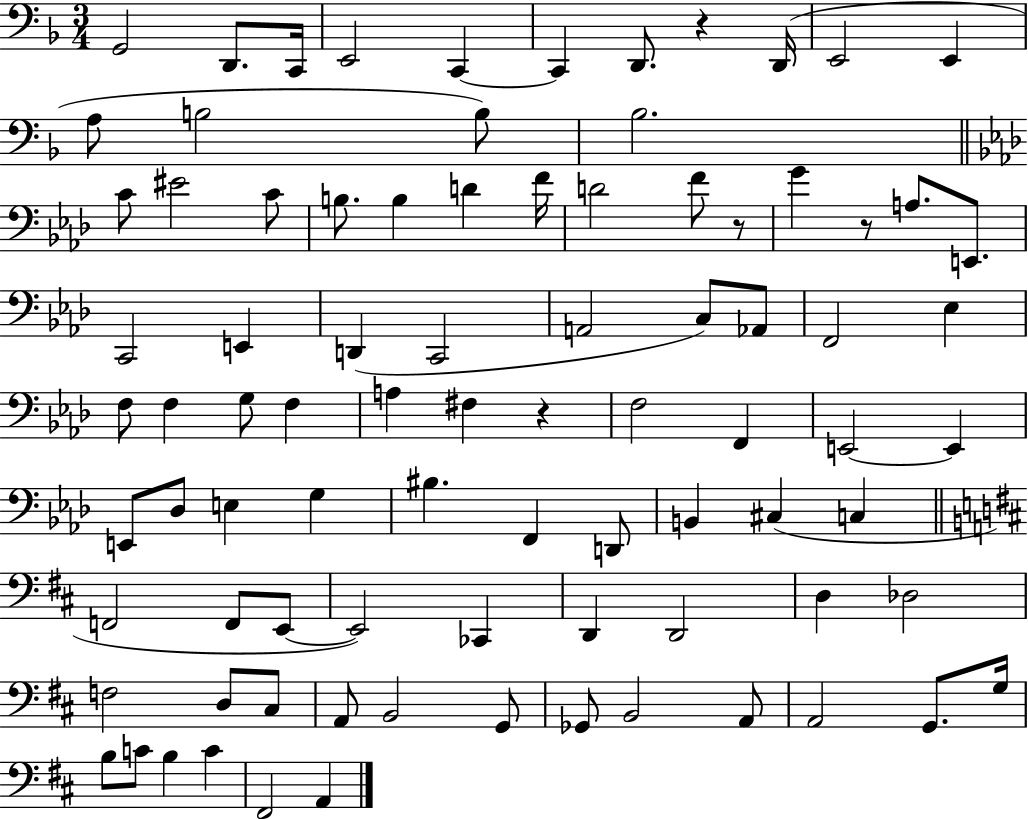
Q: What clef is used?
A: bass